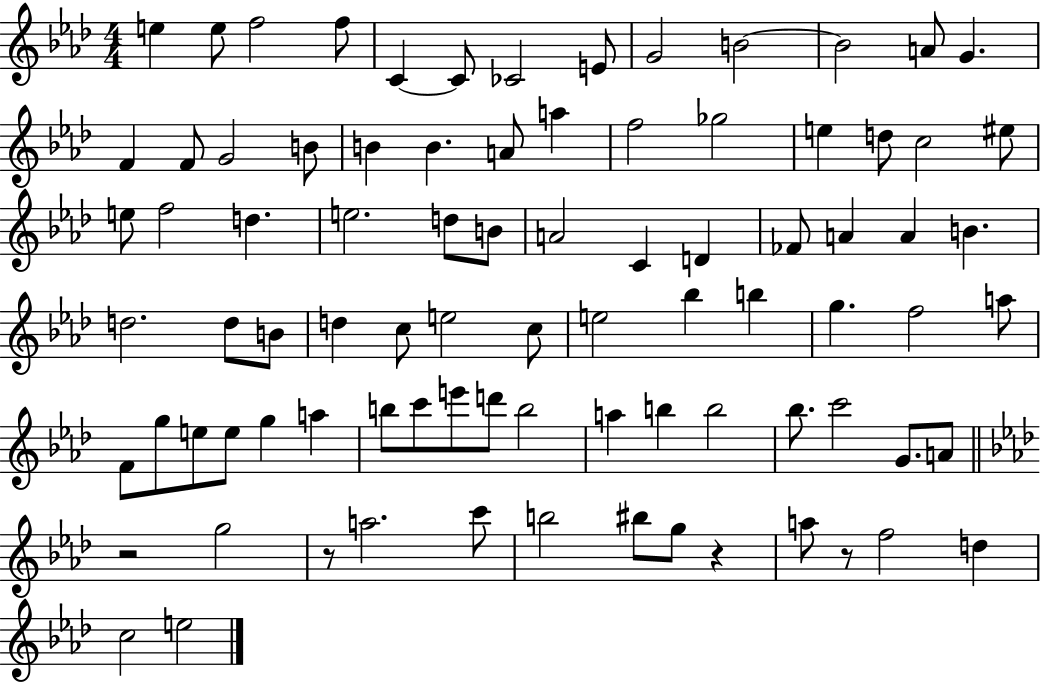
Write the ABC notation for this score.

X:1
T:
M:4/4
L:1/8
K:Ab
=e2 =e f4 f | C2- C _C4 =E | G4 =B4- | =B4 =A G3 |
F2 F G4 =B | =B2 =B3 =A =a2 | f4 _g4 | =e2 =d c4 ^e |
=e f4 =d3 | =e6 =d =B | =A4 C2 =D2 | _F =A2 =A2 =B3 |
=d6 =d =B | =d2 c =e4 c | =e4 b2 =b2 | g3 f4 =a |
F g =e =e g2 =a2 | =b c' =e' =d' =b4 | =a2 =b2 =b4 | b3/2 c'4 G3/2 =A ||
K:Fm
z4 g4 | z =a6 c' | =b4 ^b g z2 | =a z f4 =d2 |
c4 =e4 |]